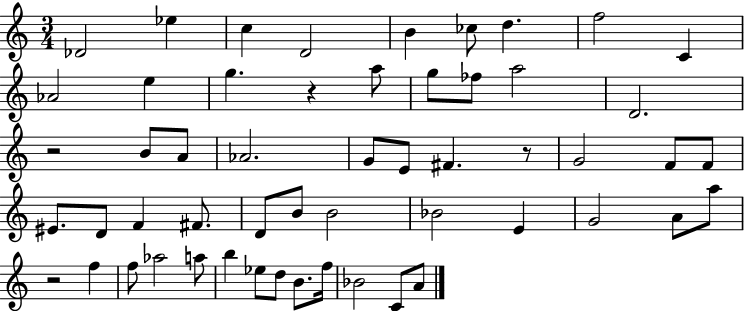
{
  \clef treble
  \numericTimeSignature
  \time 3/4
  \key c \major
  des'2 ees''4 | c''4 d'2 | b'4 ces''8 d''4. | f''2 c'4 | \break aes'2 e''4 | g''4. r4 a''8 | g''8 fes''8 a''2 | d'2. | \break r2 b'8 a'8 | aes'2. | g'8 e'8 fis'4. r8 | g'2 f'8 f'8 | \break eis'8. d'8 f'4 fis'8. | d'8 b'8 b'2 | bes'2 e'4 | g'2 a'8 a''8 | \break r2 f''4 | f''8 aes''2 a''8 | b''4 ees''8 d''8 b'8. f''16 | bes'2 c'8 a'8 | \break \bar "|."
}